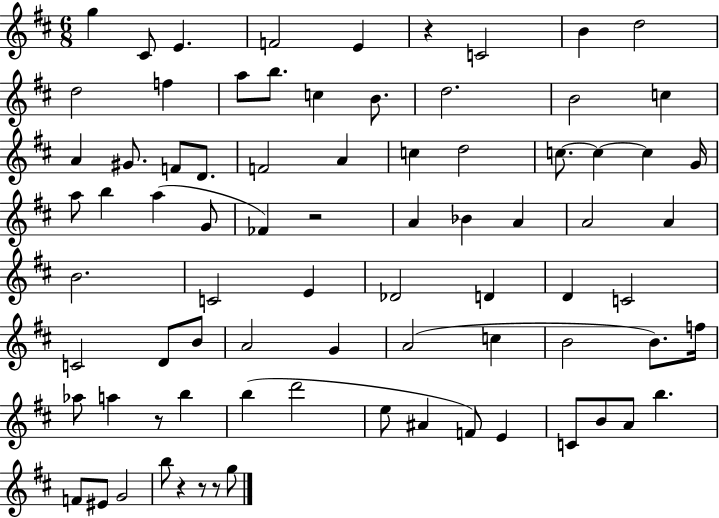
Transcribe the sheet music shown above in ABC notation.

X:1
T:
M:6/8
L:1/8
K:D
g2 C E3 | =F4 E2 | z2 =C4 | B2 d4 |
d4 =f2 | a b3/2 =c2 B3/2 | d6 | B4 =c2 |
A2 ^G3/2 =F D3/2 | =F4 A2 | =c2 d4 | =c3/2- =c2- =c2 G/2 |
a b2 (a2 G | _F2) z4 | A2 _B2 A2 | A4 A2 |
B6 | =C4 E2 | _D4 =D2 | D2 =C4 |
=C4 D B | A4 G2 | (A4 =c2 | B4 B3/2) =f/2 |
_a =a2 z b2 | (b2 d'4 | e ^A2 =F) E2 | =C B A b3 |
=F ^E G4 | b z2 z z g |]